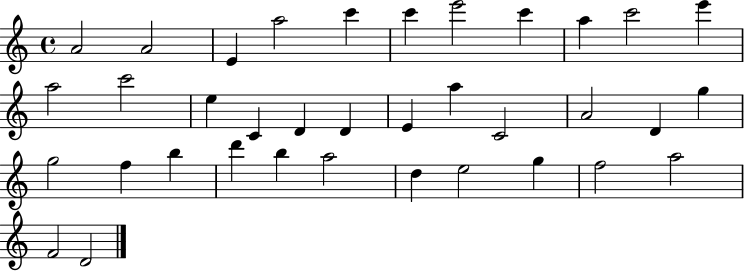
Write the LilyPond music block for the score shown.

{
  \clef treble
  \time 4/4
  \defaultTimeSignature
  \key c \major
  a'2 a'2 | e'4 a''2 c'''4 | c'''4 e'''2 c'''4 | a''4 c'''2 e'''4 | \break a''2 c'''2 | e''4 c'4 d'4 d'4 | e'4 a''4 c'2 | a'2 d'4 g''4 | \break g''2 f''4 b''4 | d'''4 b''4 a''2 | d''4 e''2 g''4 | f''2 a''2 | \break f'2 d'2 | \bar "|."
}